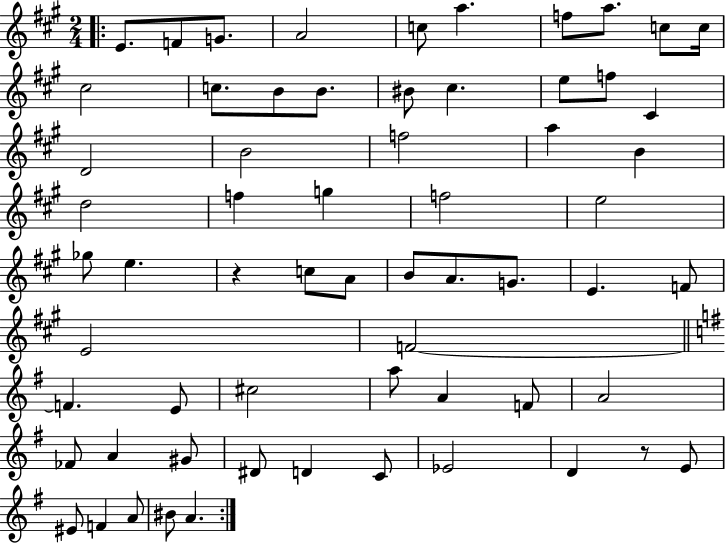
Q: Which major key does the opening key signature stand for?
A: A major